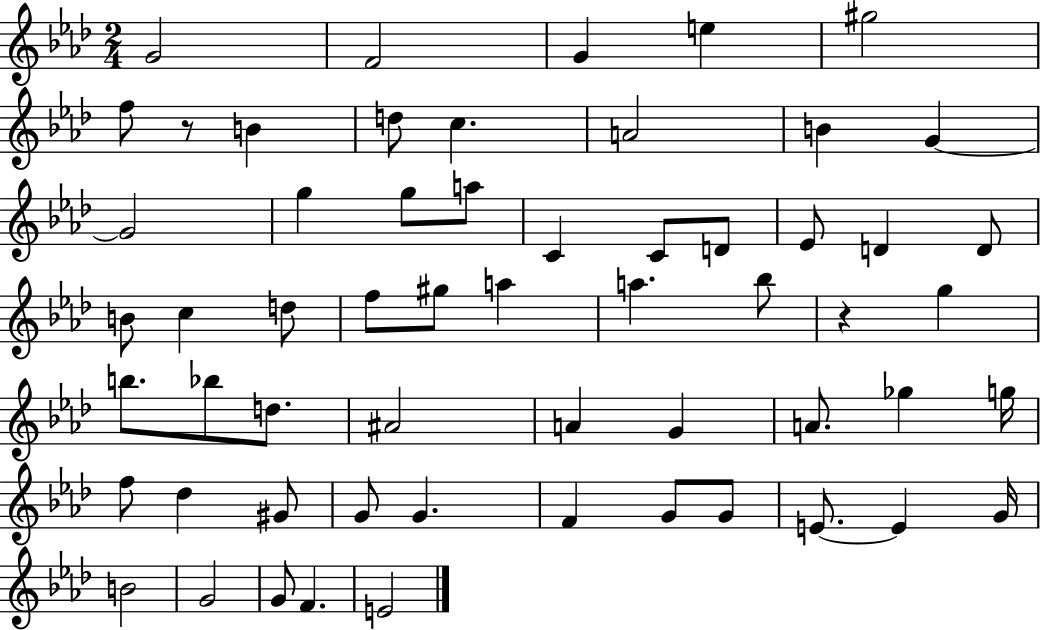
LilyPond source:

{
  \clef treble
  \numericTimeSignature
  \time 2/4
  \key aes \major
  g'2 | f'2 | g'4 e''4 | gis''2 | \break f''8 r8 b'4 | d''8 c''4. | a'2 | b'4 g'4~ | \break g'2 | g''4 g''8 a''8 | c'4 c'8 d'8 | ees'8 d'4 d'8 | \break b'8 c''4 d''8 | f''8 gis''8 a''4 | a''4. bes''8 | r4 g''4 | \break b''8. bes''8 d''8. | ais'2 | a'4 g'4 | a'8. ges''4 g''16 | \break f''8 des''4 gis'8 | g'8 g'4. | f'4 g'8 g'8 | e'8.~ e'4 g'16 | \break b'2 | g'2 | g'8 f'4. | e'2 | \break \bar "|."
}